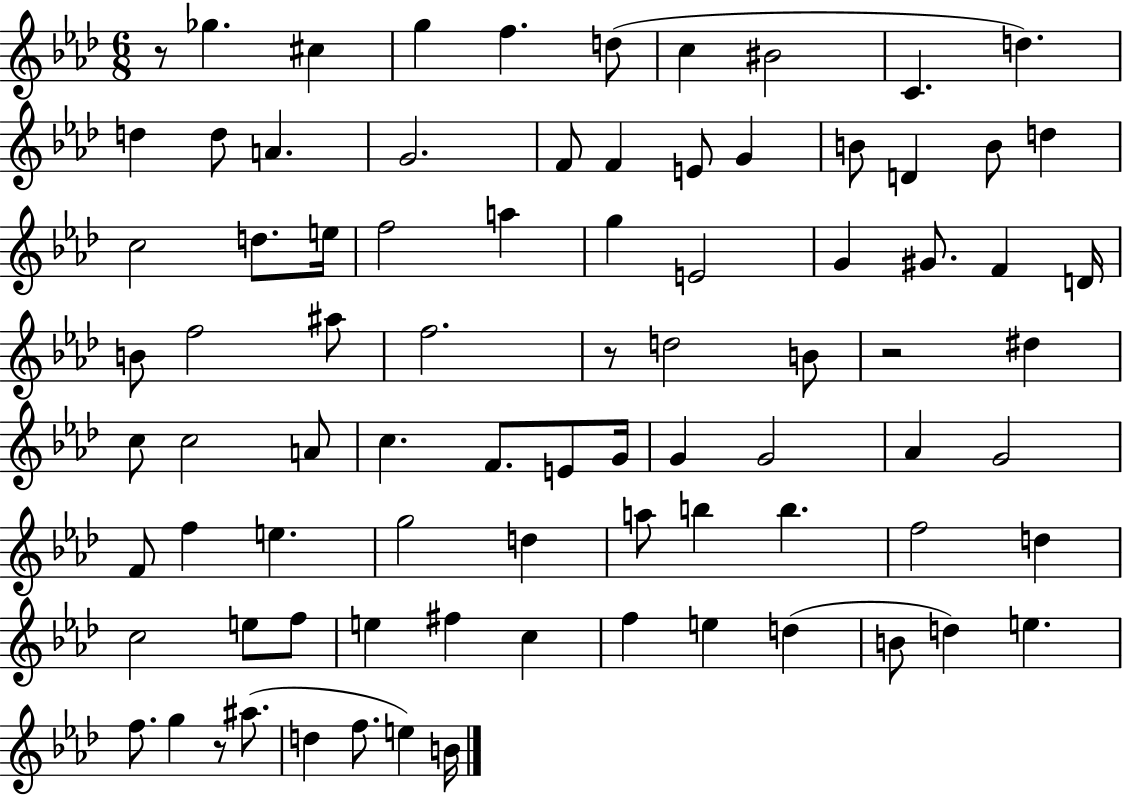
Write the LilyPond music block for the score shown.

{
  \clef treble
  \numericTimeSignature
  \time 6/8
  \key aes \major
  r8 ges''4. cis''4 | g''4 f''4. d''8( | c''4 bis'2 | c'4. d''4.) | \break d''4 d''8 a'4. | g'2. | f'8 f'4 e'8 g'4 | b'8 d'4 b'8 d''4 | \break c''2 d''8. e''16 | f''2 a''4 | g''4 e'2 | g'4 gis'8. f'4 d'16 | \break b'8 f''2 ais''8 | f''2. | r8 d''2 b'8 | r2 dis''4 | \break c''8 c''2 a'8 | c''4. f'8. e'8 g'16 | g'4 g'2 | aes'4 g'2 | \break f'8 f''4 e''4. | g''2 d''4 | a''8 b''4 b''4. | f''2 d''4 | \break c''2 e''8 f''8 | e''4 fis''4 c''4 | f''4 e''4 d''4( | b'8 d''4) e''4. | \break f''8. g''4 r8 ais''8.( | d''4 f''8. e''4) b'16 | \bar "|."
}